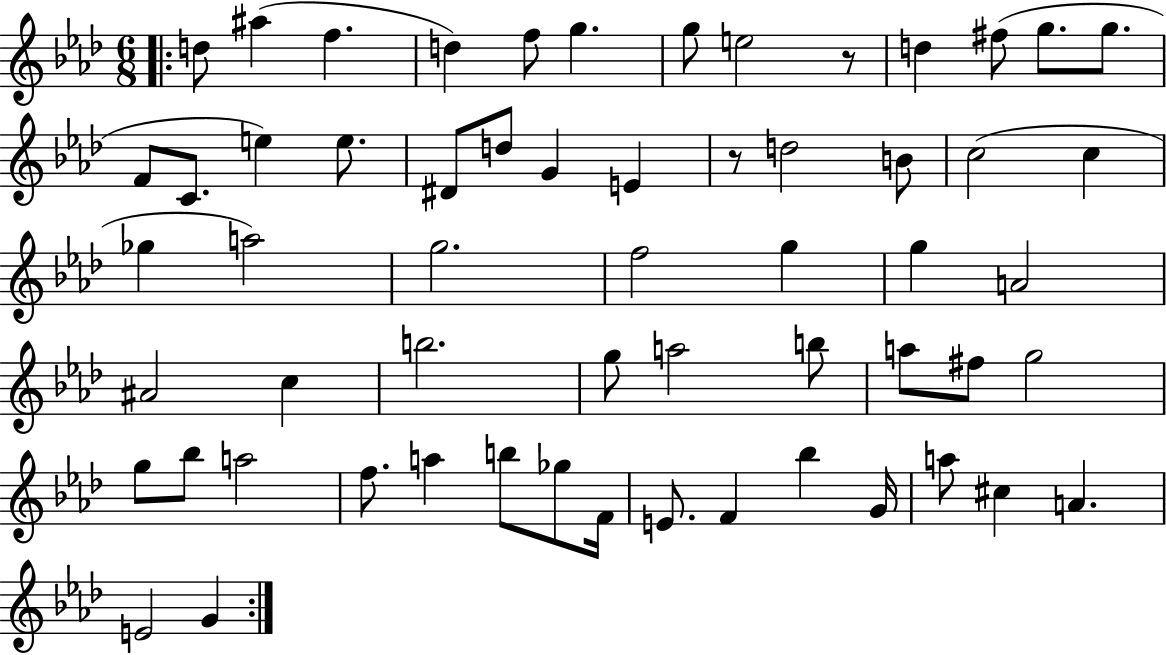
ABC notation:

X:1
T:
M:6/8
L:1/8
K:Ab
|: =d (^a2 f3 | =d2) f g3 | g =e4 z | =d2 (^f g3/2 g3/2 |
F C3/2 =e2) =e3/2 | ^D =d G2 =E2 | z =d4 =B | (c4 c2 |
_g2 =a4) | g6 | f4 g2 | g2 =A4 |
^A4 c2 | =b6 | g =a4 =b | =a ^f g4 |
g b =a4 | f3/2 =a2 =b _g F/2 | =E3/2 F2 b2 G/2 | =a ^c2 =A3 |
=E4 G2 :|